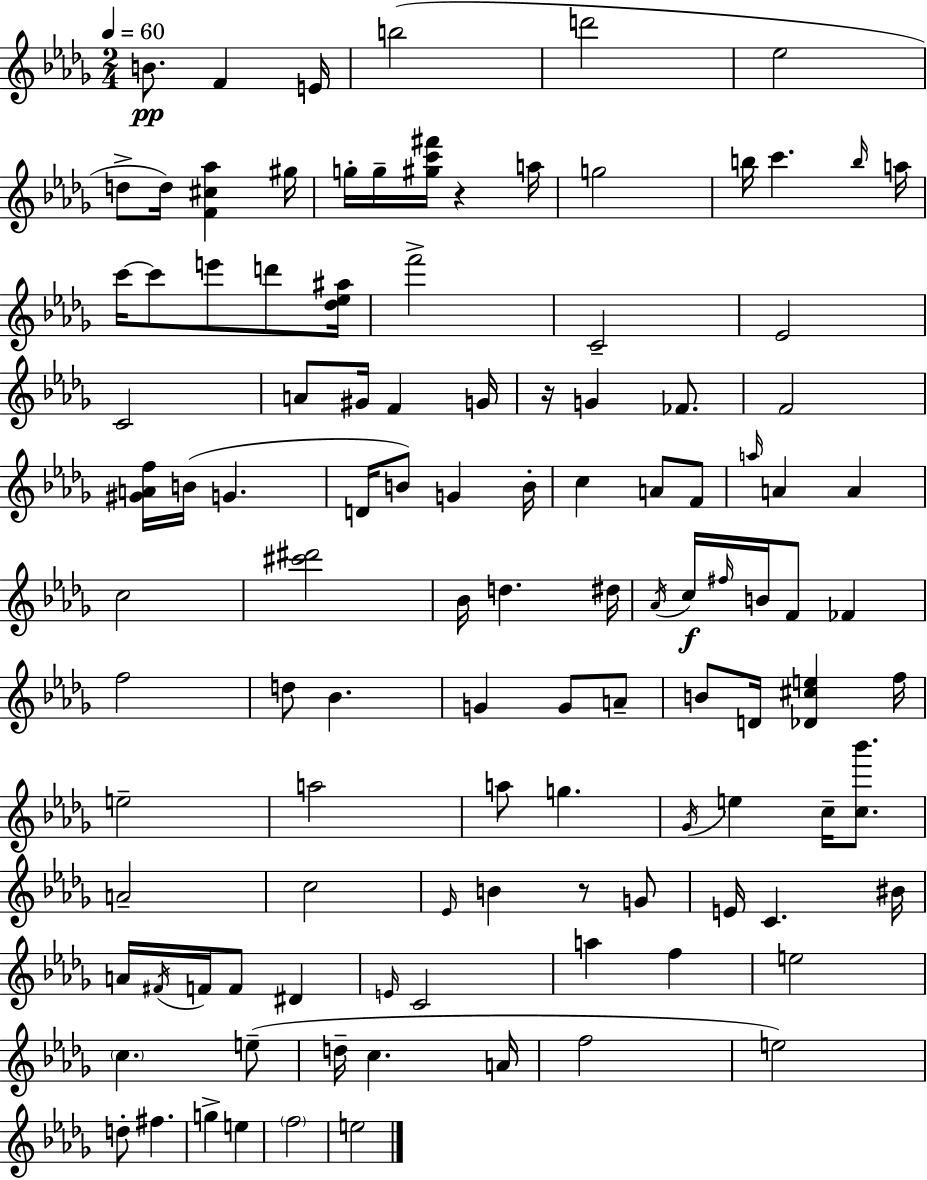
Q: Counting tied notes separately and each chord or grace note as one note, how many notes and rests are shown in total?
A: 111